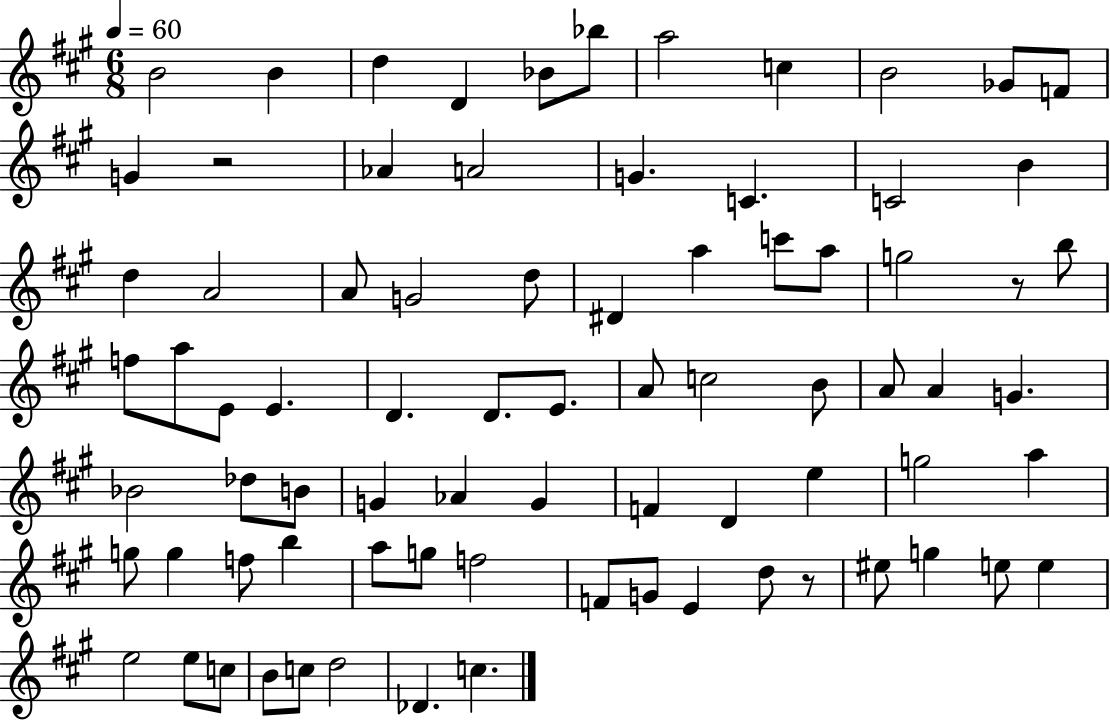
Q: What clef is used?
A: treble